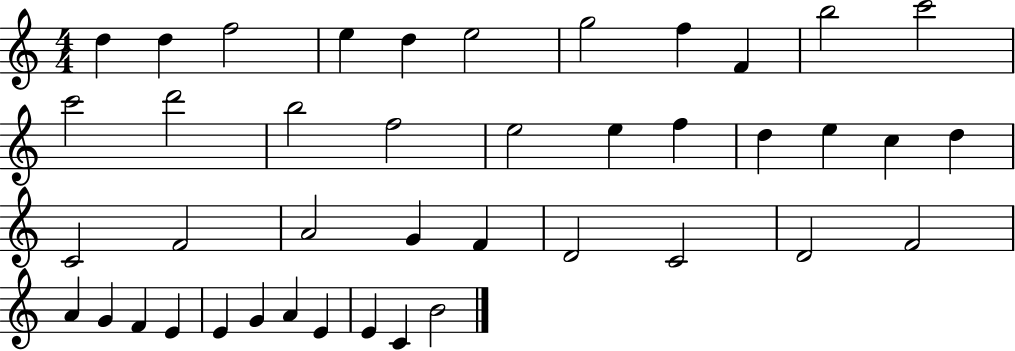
{
  \clef treble
  \numericTimeSignature
  \time 4/4
  \key c \major
  d''4 d''4 f''2 | e''4 d''4 e''2 | g''2 f''4 f'4 | b''2 c'''2 | \break c'''2 d'''2 | b''2 f''2 | e''2 e''4 f''4 | d''4 e''4 c''4 d''4 | \break c'2 f'2 | a'2 g'4 f'4 | d'2 c'2 | d'2 f'2 | \break a'4 g'4 f'4 e'4 | e'4 g'4 a'4 e'4 | e'4 c'4 b'2 | \bar "|."
}